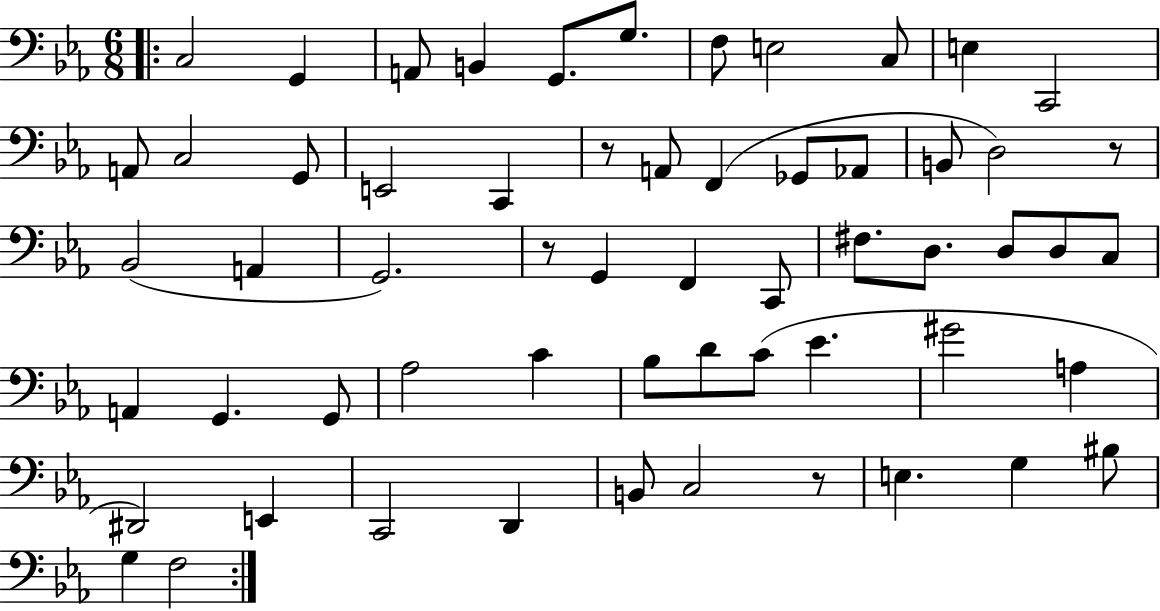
C3/h G2/q A2/e B2/q G2/e. G3/e. F3/e E3/h C3/e E3/q C2/h A2/e C3/h G2/e E2/h C2/q R/e A2/e F2/q Gb2/e Ab2/e B2/e D3/h R/e Bb2/h A2/q G2/h. R/e G2/q F2/q C2/e F#3/e. D3/e. D3/e D3/e C3/e A2/q G2/q. G2/e Ab3/h C4/q Bb3/e D4/e C4/e Eb4/q. G#4/h A3/q D#2/h E2/q C2/h D2/q B2/e C3/h R/e E3/q. G3/q B#3/e G3/q F3/h